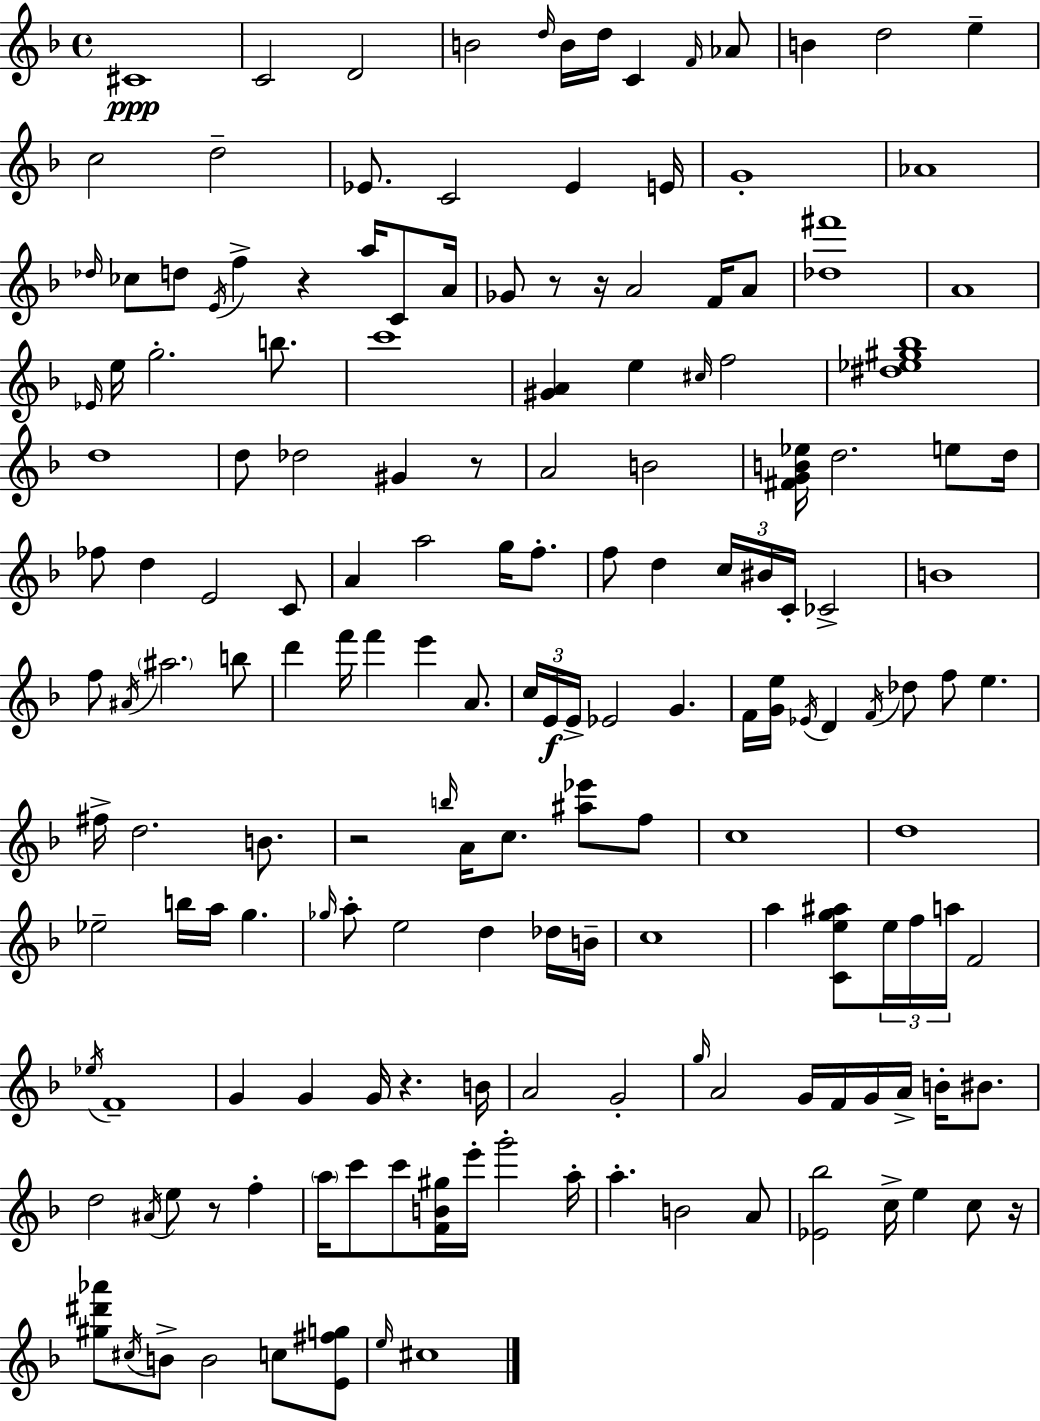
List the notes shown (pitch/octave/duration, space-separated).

C#4/w C4/h D4/h B4/h {D5/s} B4/s D5/s C4/q {F4/s} Ab4/e B4/q D5/h E5/q C5/h D5/h Eb4/e. C4/h Eb4/q E4/s G4/w Ab4/w {Db5/s} Cb5/e D5/e {E4/s} F5/q R/q A5/s C4/e A4/s Gb4/e R/e R/s A4/h F4/s A4/e [Db5,F#6]/w A4/w {Eb4/s} E5/s G5/h. B5/e. C6/w [G#4,A4]/q E5/q {C#5/s} F5/h [D#5,Eb5,G#5,Bb5]/w D5/w D5/e Db5/h G#4/q R/e A4/h B4/h [F#4,G4,B4,Eb5]/s D5/h. E5/e D5/s Fb5/e D5/q E4/h C4/e A4/q A5/h G5/s F5/e. F5/e D5/q 3(C5/s B#4/s C4/s) Cb4/h B4/w F5/e {A#4/s} A#5/h. B5/e D6/q F6/s F6/q E6/q A4/e. 3(C5/s E4/s E4/s) Eb4/h G4/q. F4/s [G4,E5]/s {Eb4/s} D4/q {F4/s} Db5/e F5/e E5/q. F#5/s D5/h. B4/e. R/h {B5/s} A4/s C5/e. [A#5,Eb6]/e F5/e C5/w D5/w Eb5/h B5/s A5/s G5/q. {Gb5/s} A5/e E5/h D5/q Db5/s B4/s C5/w A5/q [C4,E5,G5,A#5]/e 3(E5/s F5/s A5/s) F4/h {Eb5/s} F4/w G4/q G4/q G4/s R/q. B4/s A4/h G4/h {G5/s} A4/h G4/s F4/s G4/s A4/s B4/s B#4/e. D5/h {A#4/s} E5/e R/e F5/q A5/s C6/e C6/e [F4,B4,G#5]/s E6/s G6/h A5/s A5/q. B4/h A4/e [Eb4,Bb5]/h C5/s E5/q C5/e R/s [G#5,D#6,Ab6]/e {C#5/s} B4/e B4/h C5/e [E4,F#5,G5]/e {E5/s} C#5/w